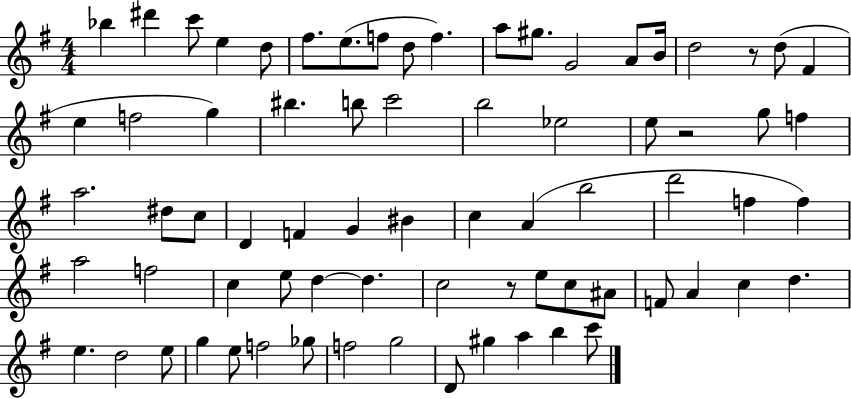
X:1
T:
M:4/4
L:1/8
K:G
_b2 ^d'2 c' e2 =d | f3/2 (e3/2 =f d =f3) | a ^g3/2 =G4 A B/2 | d4 z (d F2 |
e2 =f4 g2) | ^b3 =b c'4 | b4 _e4 | e z4 g =f2 |
a6 ^d c | D2 =F2 G2 ^B2 | c2 (A2 b4 | d'4 =f2 =f2) |
a4 =f4 | c2 e d2- d3 | c4 z e c ^A | =F A2 c2 d3 |
e3 d4 e | g2 e =f4 _g | =f4 g4 | D ^g2 a2 b2 c' |]